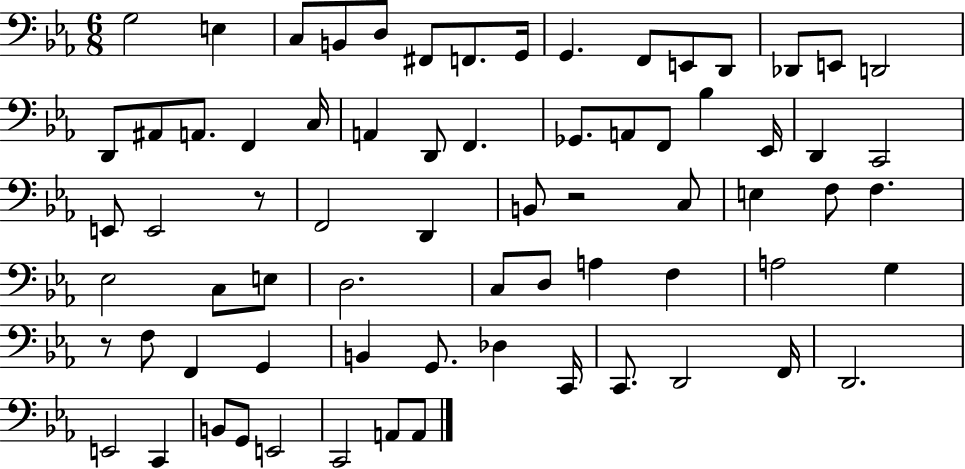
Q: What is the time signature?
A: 6/8